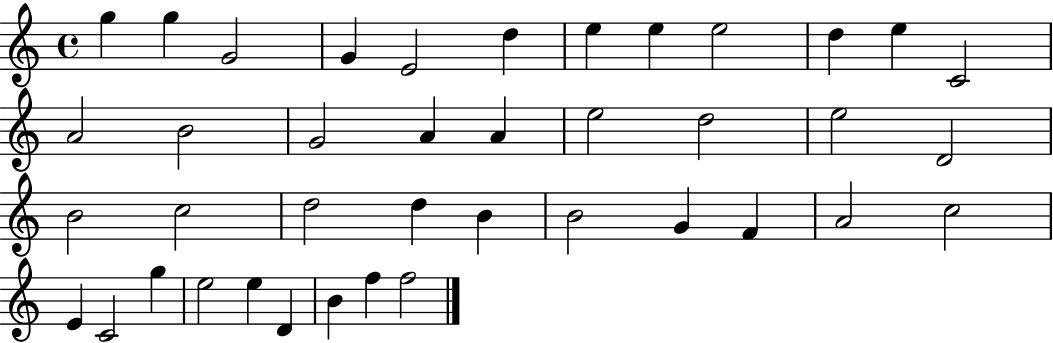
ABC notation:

X:1
T:
M:C
L:1/8
K:C
g2 g2 G4 | G2 E4 d2 | e2 e2 e4 | d2 e2 C4 |
A4 B4 | G4 A2 A2 | e4 d4 | e4 D4 |
B4 c4 | d4 d2 B2 | B4 G2 F2 | A4 c4 |
E2 C4 g2 | e4 e2 D2 | B2 f2 f4 |]